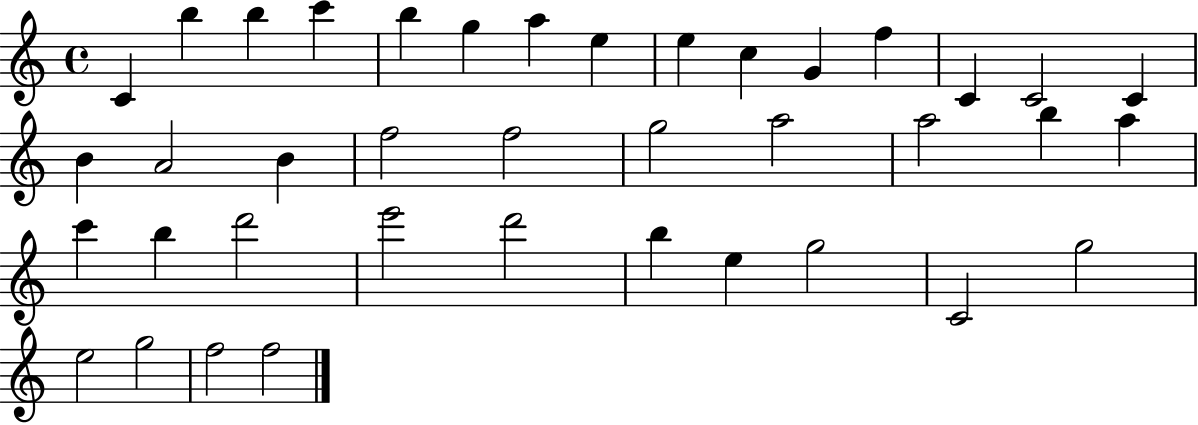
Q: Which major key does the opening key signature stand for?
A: C major